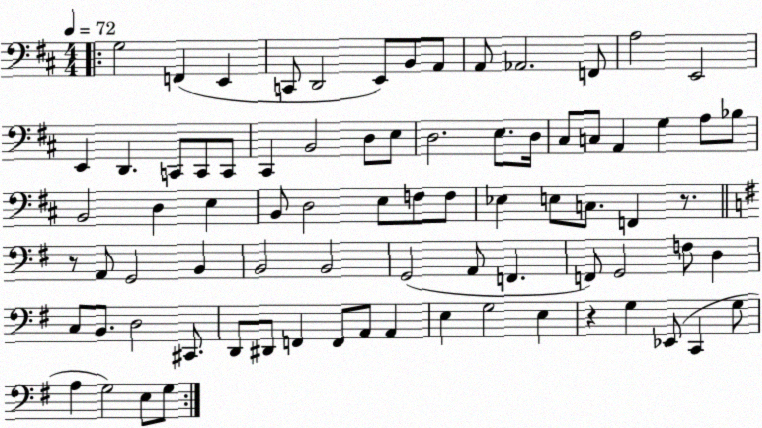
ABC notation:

X:1
T:
M:4/4
L:1/8
Q:1/4=72
K:D clef=bass
|: G,4 (=F,,2 E,,2 | =C,, D,,4 E,,) B,, A,, | A,, _A,,6 =F,, | A,4 E,,4 |
E,,2 D,,3 =C,, =C,, =C,, | C,,2 B,,4 D, E, | D,6 E,3/2 D,/2 | C, =C, A,,2 G,2 A, _B, |
B,,4 D,2 E,2 | B,, D,4 E, =F, =F, | _E,2 =E, =C,3/2 =F,,2 z3/2 ||
K:Em clef=bass
z A,, G,,4 B,,2 | B,,4 B,,4 | (G,,4 A,, =F,,3 | =F,,) G,,4 =F, D,2 |
C, B,,3/2 D,4 ^C,,3/2 | D,, ^D,, =F,,2 =F,, A,, A,,2 | E,2 G,4 E,2 | z2 G,2 (_E,, C,,2 G, |
A,2 G,4) E, G, :|